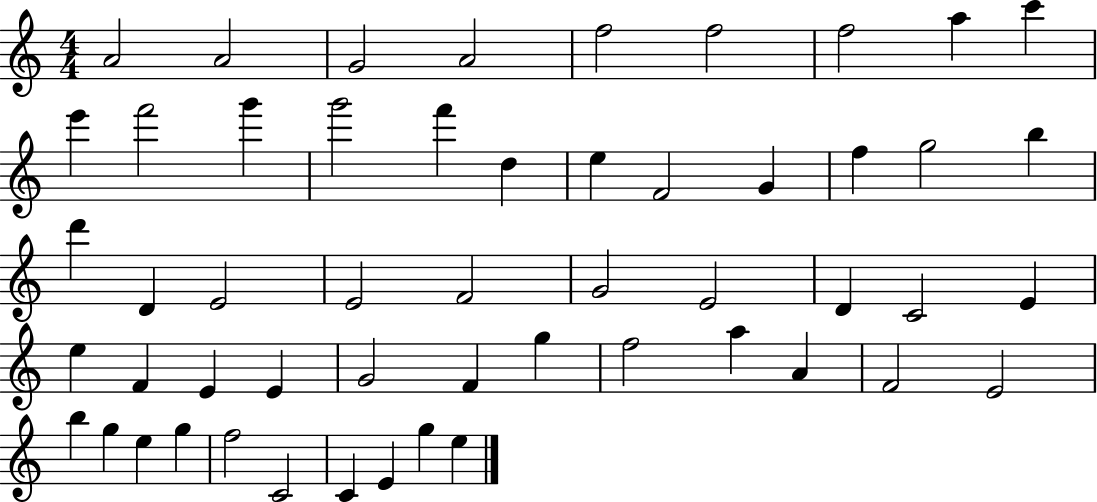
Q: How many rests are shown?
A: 0